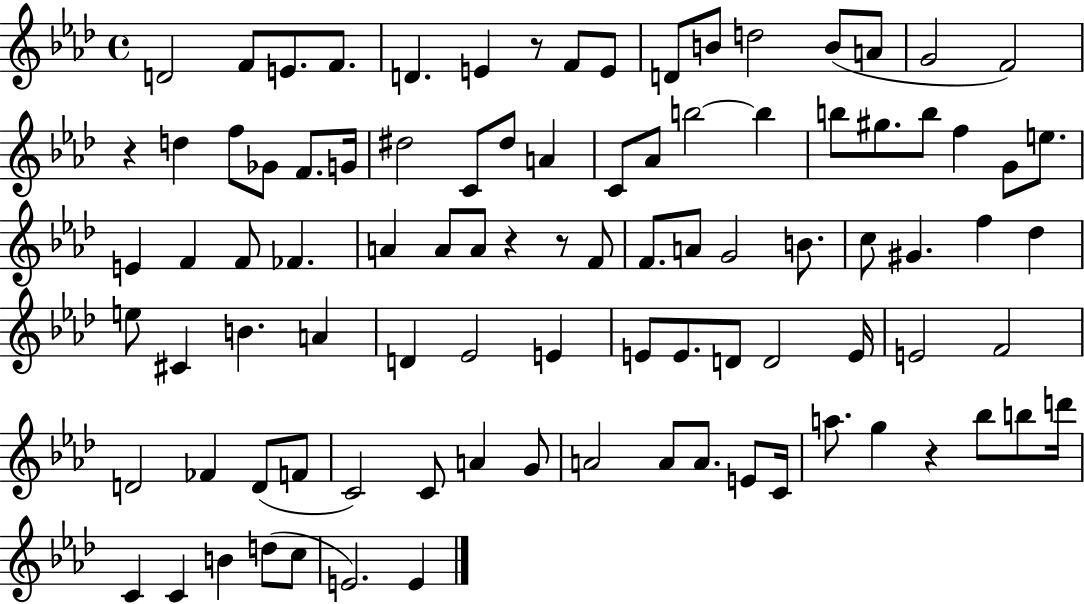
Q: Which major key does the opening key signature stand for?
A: Ab major